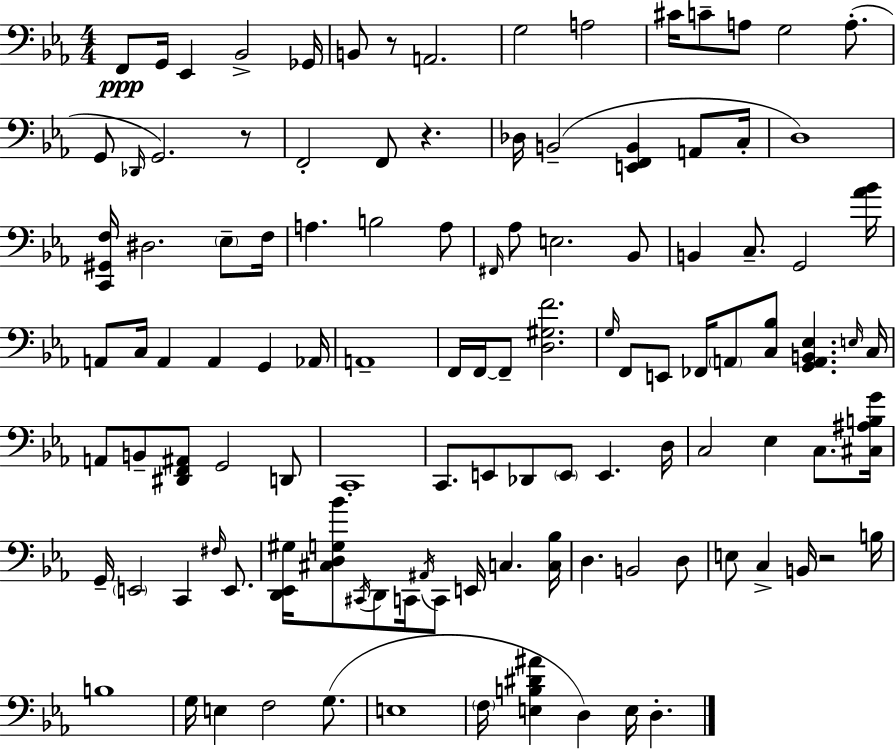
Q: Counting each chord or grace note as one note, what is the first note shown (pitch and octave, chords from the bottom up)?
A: F2